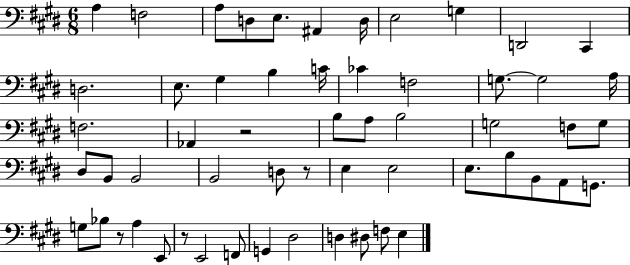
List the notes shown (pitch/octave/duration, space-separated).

A3/q F3/h A3/e D3/e E3/e. A#2/q D3/s E3/h G3/q D2/h C#2/q D3/h. E3/e. G#3/q B3/q C4/s Cb4/q F3/h G3/e. G3/h A3/s F3/h. Ab2/q R/h B3/e A3/e B3/h G3/h F3/e G3/e D#3/e B2/e B2/h B2/h D3/e R/e E3/q E3/h E3/e. B3/e B2/e A2/e G2/e. G3/e Bb3/e R/e A3/q E2/e R/e E2/h F2/e G2/q D#3/h D3/q D#3/e F3/e E3/q